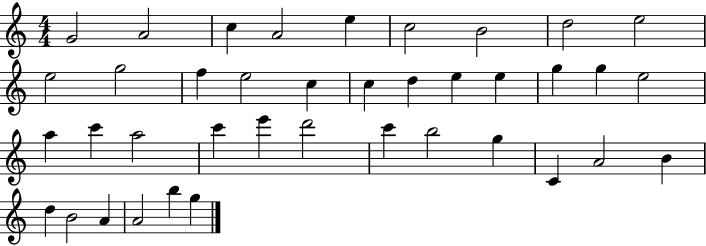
{
  \clef treble
  \numericTimeSignature
  \time 4/4
  \key c \major
  g'2 a'2 | c''4 a'2 e''4 | c''2 b'2 | d''2 e''2 | \break e''2 g''2 | f''4 e''2 c''4 | c''4 d''4 e''4 e''4 | g''4 g''4 e''2 | \break a''4 c'''4 a''2 | c'''4 e'''4 d'''2 | c'''4 b''2 g''4 | c'4 a'2 b'4 | \break d''4 b'2 a'4 | a'2 b''4 g''4 | \bar "|."
}